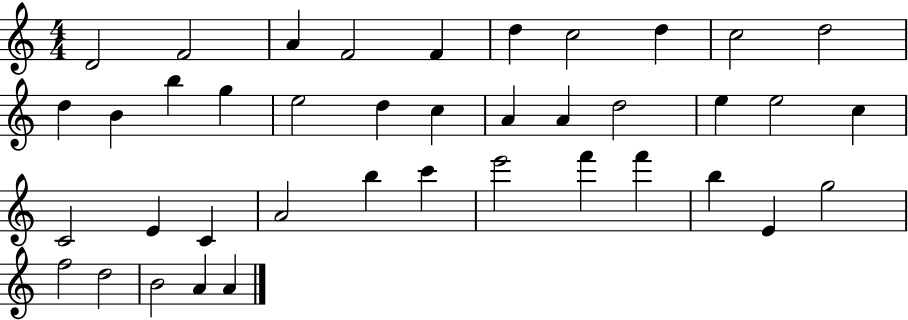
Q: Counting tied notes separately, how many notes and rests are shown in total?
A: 40